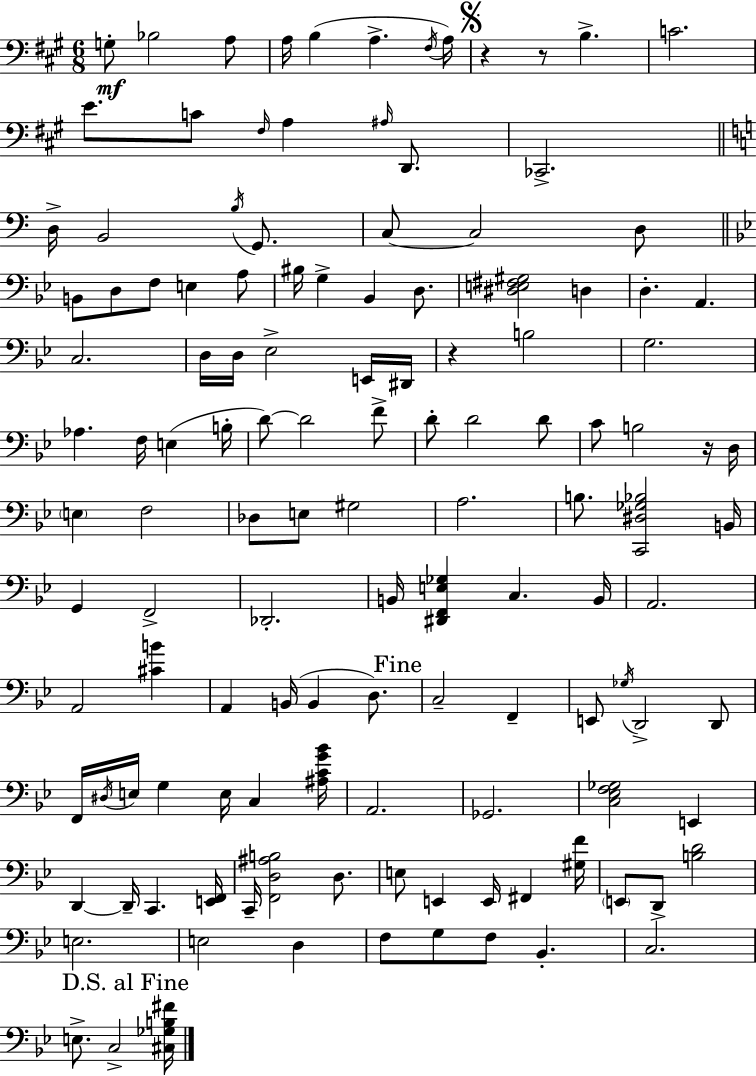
X:1
T:
M:6/8
L:1/8
K:A clef=bass
!mf!.=G, _B,4 A, | A,/2 (B,2 !accent!A,3 {/F,/2} A,/2) !segno!| z2 z !accent!B,3 | =C6 |
E3/2 =C {F,/2} A,2 {^A,/2} D,,3/2 | !accent!_C,,6 ||
K:C clef=bass
!accent!D,/2 B,,4 {/B,/2} G,,3/2 | C,- C,4 D, ||
K:Bb clef=bass
=B,, D, F, =E,2 A, | ^B,/2 !accent!G,2 _B,,2 D,3/2 | [^D,=E,^F,^G,]4 =D,2 | .D,3 A,,3 |
C,6 | D,/2 D,/2 !accent!E,4 =E,,/2 ^D,,/2 | z2 =B,4 | G,6 |
_A,3 F,/2 (=E,2 .=B,/2 | D-) D4 !accent!F | .D D4 D | C =B,4 z/2 D,/2 |
=E,2 F,4 | _D, =E, ^G,4 | A,6 | =B,3/2 [C,,^D,_G,_B,]4 =B,,/2 |
G,,2 !accent!F,,4 | ._D,,6 | =B,,/2 [^D,,F,,=E,_G,]2 C,3 =B,,/2 | A,,6 |
A,,4 [^C=B]2 | A,,2 (=B,,/2 =B,,2 D,3/2) "^Fine"| !tenuto!C,4 !tenuto!F,,2 | =E,, {/_G,/2} !accent!D,,4 D,, |
F,,/2 {/^D,/2} =E,/2 G,2 =E,/2 C,2 [^A,CGB]/2 | A,,6 | _G,,6 | [C,E,F,_G,]4 =E,,2 |
D,,2- !tenuto!D,,/2 C,,3 [=E,,F,,]/2 | !tenuto!C,,/2 [F,,D,^A,=B,]4 D,3/2 | =E, =E,,2 =E,,/2 ^F,,2 [^G,=F]/2 | =E,, !accent!D,, [=B,D]4 |
=E,6 | =E,4 D,2 | F, G, F, .B,,3 | C,6 |
!accent!=E,3/2 !accent!C,4 [^C,_G,=B,^F]/2 "^D.S. al Fine"|]